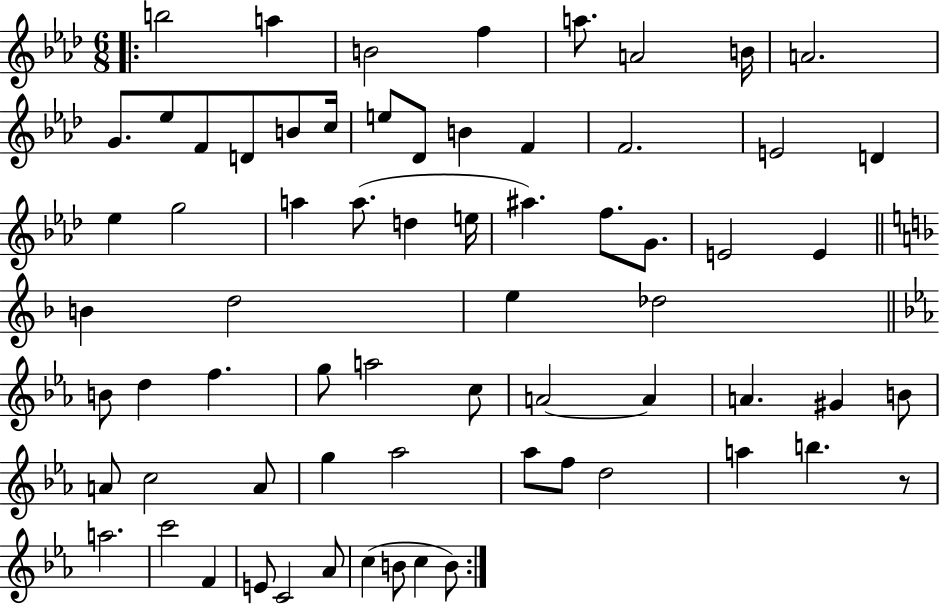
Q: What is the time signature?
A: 6/8